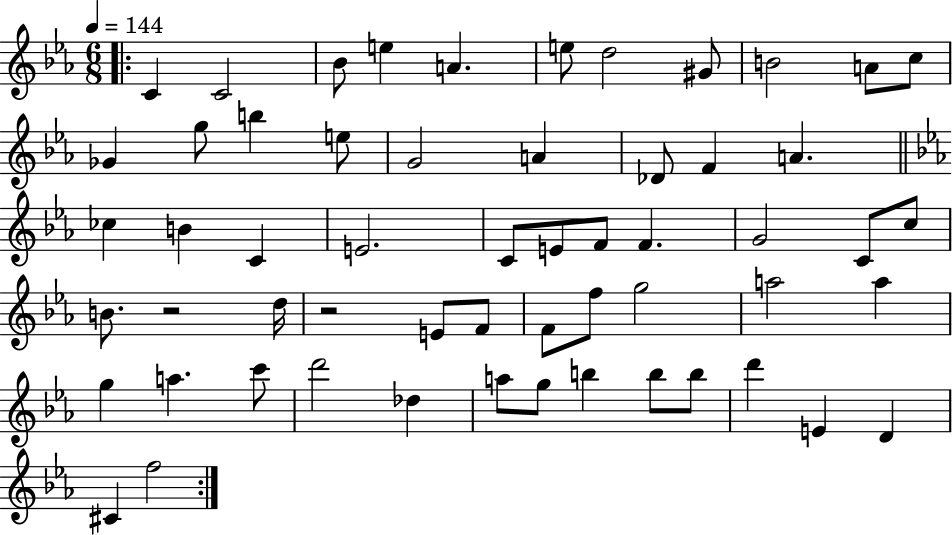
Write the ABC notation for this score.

X:1
T:
M:6/8
L:1/8
Q:1/4=144
K:Eb
|: C2 C4 | B =e2 =A3 | =e d4 ^G | =B4 =A c |
_G2 =g =b2 =e | G4 =A2 | _D F2 =A3 ||
K:Eb
_c2 =B2 =C2 | =E6 | C =E F F3 | G4 C c |
=B3/2 z4 d/2 | z4 =E F | F f g4 | =a4 =a2 |
g2 =a3 c' | d'4 _d2 | =a g =b2 =b =b | d'2 =E2 D2 |
^C2 f4 :|